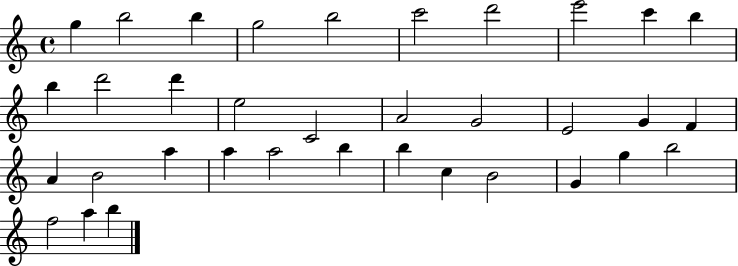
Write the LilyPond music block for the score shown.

{
  \clef treble
  \time 4/4
  \defaultTimeSignature
  \key c \major
  g''4 b''2 b''4 | g''2 b''2 | c'''2 d'''2 | e'''2 c'''4 b''4 | \break b''4 d'''2 d'''4 | e''2 c'2 | a'2 g'2 | e'2 g'4 f'4 | \break a'4 b'2 a''4 | a''4 a''2 b''4 | b''4 c''4 b'2 | g'4 g''4 b''2 | \break f''2 a''4 b''4 | \bar "|."
}